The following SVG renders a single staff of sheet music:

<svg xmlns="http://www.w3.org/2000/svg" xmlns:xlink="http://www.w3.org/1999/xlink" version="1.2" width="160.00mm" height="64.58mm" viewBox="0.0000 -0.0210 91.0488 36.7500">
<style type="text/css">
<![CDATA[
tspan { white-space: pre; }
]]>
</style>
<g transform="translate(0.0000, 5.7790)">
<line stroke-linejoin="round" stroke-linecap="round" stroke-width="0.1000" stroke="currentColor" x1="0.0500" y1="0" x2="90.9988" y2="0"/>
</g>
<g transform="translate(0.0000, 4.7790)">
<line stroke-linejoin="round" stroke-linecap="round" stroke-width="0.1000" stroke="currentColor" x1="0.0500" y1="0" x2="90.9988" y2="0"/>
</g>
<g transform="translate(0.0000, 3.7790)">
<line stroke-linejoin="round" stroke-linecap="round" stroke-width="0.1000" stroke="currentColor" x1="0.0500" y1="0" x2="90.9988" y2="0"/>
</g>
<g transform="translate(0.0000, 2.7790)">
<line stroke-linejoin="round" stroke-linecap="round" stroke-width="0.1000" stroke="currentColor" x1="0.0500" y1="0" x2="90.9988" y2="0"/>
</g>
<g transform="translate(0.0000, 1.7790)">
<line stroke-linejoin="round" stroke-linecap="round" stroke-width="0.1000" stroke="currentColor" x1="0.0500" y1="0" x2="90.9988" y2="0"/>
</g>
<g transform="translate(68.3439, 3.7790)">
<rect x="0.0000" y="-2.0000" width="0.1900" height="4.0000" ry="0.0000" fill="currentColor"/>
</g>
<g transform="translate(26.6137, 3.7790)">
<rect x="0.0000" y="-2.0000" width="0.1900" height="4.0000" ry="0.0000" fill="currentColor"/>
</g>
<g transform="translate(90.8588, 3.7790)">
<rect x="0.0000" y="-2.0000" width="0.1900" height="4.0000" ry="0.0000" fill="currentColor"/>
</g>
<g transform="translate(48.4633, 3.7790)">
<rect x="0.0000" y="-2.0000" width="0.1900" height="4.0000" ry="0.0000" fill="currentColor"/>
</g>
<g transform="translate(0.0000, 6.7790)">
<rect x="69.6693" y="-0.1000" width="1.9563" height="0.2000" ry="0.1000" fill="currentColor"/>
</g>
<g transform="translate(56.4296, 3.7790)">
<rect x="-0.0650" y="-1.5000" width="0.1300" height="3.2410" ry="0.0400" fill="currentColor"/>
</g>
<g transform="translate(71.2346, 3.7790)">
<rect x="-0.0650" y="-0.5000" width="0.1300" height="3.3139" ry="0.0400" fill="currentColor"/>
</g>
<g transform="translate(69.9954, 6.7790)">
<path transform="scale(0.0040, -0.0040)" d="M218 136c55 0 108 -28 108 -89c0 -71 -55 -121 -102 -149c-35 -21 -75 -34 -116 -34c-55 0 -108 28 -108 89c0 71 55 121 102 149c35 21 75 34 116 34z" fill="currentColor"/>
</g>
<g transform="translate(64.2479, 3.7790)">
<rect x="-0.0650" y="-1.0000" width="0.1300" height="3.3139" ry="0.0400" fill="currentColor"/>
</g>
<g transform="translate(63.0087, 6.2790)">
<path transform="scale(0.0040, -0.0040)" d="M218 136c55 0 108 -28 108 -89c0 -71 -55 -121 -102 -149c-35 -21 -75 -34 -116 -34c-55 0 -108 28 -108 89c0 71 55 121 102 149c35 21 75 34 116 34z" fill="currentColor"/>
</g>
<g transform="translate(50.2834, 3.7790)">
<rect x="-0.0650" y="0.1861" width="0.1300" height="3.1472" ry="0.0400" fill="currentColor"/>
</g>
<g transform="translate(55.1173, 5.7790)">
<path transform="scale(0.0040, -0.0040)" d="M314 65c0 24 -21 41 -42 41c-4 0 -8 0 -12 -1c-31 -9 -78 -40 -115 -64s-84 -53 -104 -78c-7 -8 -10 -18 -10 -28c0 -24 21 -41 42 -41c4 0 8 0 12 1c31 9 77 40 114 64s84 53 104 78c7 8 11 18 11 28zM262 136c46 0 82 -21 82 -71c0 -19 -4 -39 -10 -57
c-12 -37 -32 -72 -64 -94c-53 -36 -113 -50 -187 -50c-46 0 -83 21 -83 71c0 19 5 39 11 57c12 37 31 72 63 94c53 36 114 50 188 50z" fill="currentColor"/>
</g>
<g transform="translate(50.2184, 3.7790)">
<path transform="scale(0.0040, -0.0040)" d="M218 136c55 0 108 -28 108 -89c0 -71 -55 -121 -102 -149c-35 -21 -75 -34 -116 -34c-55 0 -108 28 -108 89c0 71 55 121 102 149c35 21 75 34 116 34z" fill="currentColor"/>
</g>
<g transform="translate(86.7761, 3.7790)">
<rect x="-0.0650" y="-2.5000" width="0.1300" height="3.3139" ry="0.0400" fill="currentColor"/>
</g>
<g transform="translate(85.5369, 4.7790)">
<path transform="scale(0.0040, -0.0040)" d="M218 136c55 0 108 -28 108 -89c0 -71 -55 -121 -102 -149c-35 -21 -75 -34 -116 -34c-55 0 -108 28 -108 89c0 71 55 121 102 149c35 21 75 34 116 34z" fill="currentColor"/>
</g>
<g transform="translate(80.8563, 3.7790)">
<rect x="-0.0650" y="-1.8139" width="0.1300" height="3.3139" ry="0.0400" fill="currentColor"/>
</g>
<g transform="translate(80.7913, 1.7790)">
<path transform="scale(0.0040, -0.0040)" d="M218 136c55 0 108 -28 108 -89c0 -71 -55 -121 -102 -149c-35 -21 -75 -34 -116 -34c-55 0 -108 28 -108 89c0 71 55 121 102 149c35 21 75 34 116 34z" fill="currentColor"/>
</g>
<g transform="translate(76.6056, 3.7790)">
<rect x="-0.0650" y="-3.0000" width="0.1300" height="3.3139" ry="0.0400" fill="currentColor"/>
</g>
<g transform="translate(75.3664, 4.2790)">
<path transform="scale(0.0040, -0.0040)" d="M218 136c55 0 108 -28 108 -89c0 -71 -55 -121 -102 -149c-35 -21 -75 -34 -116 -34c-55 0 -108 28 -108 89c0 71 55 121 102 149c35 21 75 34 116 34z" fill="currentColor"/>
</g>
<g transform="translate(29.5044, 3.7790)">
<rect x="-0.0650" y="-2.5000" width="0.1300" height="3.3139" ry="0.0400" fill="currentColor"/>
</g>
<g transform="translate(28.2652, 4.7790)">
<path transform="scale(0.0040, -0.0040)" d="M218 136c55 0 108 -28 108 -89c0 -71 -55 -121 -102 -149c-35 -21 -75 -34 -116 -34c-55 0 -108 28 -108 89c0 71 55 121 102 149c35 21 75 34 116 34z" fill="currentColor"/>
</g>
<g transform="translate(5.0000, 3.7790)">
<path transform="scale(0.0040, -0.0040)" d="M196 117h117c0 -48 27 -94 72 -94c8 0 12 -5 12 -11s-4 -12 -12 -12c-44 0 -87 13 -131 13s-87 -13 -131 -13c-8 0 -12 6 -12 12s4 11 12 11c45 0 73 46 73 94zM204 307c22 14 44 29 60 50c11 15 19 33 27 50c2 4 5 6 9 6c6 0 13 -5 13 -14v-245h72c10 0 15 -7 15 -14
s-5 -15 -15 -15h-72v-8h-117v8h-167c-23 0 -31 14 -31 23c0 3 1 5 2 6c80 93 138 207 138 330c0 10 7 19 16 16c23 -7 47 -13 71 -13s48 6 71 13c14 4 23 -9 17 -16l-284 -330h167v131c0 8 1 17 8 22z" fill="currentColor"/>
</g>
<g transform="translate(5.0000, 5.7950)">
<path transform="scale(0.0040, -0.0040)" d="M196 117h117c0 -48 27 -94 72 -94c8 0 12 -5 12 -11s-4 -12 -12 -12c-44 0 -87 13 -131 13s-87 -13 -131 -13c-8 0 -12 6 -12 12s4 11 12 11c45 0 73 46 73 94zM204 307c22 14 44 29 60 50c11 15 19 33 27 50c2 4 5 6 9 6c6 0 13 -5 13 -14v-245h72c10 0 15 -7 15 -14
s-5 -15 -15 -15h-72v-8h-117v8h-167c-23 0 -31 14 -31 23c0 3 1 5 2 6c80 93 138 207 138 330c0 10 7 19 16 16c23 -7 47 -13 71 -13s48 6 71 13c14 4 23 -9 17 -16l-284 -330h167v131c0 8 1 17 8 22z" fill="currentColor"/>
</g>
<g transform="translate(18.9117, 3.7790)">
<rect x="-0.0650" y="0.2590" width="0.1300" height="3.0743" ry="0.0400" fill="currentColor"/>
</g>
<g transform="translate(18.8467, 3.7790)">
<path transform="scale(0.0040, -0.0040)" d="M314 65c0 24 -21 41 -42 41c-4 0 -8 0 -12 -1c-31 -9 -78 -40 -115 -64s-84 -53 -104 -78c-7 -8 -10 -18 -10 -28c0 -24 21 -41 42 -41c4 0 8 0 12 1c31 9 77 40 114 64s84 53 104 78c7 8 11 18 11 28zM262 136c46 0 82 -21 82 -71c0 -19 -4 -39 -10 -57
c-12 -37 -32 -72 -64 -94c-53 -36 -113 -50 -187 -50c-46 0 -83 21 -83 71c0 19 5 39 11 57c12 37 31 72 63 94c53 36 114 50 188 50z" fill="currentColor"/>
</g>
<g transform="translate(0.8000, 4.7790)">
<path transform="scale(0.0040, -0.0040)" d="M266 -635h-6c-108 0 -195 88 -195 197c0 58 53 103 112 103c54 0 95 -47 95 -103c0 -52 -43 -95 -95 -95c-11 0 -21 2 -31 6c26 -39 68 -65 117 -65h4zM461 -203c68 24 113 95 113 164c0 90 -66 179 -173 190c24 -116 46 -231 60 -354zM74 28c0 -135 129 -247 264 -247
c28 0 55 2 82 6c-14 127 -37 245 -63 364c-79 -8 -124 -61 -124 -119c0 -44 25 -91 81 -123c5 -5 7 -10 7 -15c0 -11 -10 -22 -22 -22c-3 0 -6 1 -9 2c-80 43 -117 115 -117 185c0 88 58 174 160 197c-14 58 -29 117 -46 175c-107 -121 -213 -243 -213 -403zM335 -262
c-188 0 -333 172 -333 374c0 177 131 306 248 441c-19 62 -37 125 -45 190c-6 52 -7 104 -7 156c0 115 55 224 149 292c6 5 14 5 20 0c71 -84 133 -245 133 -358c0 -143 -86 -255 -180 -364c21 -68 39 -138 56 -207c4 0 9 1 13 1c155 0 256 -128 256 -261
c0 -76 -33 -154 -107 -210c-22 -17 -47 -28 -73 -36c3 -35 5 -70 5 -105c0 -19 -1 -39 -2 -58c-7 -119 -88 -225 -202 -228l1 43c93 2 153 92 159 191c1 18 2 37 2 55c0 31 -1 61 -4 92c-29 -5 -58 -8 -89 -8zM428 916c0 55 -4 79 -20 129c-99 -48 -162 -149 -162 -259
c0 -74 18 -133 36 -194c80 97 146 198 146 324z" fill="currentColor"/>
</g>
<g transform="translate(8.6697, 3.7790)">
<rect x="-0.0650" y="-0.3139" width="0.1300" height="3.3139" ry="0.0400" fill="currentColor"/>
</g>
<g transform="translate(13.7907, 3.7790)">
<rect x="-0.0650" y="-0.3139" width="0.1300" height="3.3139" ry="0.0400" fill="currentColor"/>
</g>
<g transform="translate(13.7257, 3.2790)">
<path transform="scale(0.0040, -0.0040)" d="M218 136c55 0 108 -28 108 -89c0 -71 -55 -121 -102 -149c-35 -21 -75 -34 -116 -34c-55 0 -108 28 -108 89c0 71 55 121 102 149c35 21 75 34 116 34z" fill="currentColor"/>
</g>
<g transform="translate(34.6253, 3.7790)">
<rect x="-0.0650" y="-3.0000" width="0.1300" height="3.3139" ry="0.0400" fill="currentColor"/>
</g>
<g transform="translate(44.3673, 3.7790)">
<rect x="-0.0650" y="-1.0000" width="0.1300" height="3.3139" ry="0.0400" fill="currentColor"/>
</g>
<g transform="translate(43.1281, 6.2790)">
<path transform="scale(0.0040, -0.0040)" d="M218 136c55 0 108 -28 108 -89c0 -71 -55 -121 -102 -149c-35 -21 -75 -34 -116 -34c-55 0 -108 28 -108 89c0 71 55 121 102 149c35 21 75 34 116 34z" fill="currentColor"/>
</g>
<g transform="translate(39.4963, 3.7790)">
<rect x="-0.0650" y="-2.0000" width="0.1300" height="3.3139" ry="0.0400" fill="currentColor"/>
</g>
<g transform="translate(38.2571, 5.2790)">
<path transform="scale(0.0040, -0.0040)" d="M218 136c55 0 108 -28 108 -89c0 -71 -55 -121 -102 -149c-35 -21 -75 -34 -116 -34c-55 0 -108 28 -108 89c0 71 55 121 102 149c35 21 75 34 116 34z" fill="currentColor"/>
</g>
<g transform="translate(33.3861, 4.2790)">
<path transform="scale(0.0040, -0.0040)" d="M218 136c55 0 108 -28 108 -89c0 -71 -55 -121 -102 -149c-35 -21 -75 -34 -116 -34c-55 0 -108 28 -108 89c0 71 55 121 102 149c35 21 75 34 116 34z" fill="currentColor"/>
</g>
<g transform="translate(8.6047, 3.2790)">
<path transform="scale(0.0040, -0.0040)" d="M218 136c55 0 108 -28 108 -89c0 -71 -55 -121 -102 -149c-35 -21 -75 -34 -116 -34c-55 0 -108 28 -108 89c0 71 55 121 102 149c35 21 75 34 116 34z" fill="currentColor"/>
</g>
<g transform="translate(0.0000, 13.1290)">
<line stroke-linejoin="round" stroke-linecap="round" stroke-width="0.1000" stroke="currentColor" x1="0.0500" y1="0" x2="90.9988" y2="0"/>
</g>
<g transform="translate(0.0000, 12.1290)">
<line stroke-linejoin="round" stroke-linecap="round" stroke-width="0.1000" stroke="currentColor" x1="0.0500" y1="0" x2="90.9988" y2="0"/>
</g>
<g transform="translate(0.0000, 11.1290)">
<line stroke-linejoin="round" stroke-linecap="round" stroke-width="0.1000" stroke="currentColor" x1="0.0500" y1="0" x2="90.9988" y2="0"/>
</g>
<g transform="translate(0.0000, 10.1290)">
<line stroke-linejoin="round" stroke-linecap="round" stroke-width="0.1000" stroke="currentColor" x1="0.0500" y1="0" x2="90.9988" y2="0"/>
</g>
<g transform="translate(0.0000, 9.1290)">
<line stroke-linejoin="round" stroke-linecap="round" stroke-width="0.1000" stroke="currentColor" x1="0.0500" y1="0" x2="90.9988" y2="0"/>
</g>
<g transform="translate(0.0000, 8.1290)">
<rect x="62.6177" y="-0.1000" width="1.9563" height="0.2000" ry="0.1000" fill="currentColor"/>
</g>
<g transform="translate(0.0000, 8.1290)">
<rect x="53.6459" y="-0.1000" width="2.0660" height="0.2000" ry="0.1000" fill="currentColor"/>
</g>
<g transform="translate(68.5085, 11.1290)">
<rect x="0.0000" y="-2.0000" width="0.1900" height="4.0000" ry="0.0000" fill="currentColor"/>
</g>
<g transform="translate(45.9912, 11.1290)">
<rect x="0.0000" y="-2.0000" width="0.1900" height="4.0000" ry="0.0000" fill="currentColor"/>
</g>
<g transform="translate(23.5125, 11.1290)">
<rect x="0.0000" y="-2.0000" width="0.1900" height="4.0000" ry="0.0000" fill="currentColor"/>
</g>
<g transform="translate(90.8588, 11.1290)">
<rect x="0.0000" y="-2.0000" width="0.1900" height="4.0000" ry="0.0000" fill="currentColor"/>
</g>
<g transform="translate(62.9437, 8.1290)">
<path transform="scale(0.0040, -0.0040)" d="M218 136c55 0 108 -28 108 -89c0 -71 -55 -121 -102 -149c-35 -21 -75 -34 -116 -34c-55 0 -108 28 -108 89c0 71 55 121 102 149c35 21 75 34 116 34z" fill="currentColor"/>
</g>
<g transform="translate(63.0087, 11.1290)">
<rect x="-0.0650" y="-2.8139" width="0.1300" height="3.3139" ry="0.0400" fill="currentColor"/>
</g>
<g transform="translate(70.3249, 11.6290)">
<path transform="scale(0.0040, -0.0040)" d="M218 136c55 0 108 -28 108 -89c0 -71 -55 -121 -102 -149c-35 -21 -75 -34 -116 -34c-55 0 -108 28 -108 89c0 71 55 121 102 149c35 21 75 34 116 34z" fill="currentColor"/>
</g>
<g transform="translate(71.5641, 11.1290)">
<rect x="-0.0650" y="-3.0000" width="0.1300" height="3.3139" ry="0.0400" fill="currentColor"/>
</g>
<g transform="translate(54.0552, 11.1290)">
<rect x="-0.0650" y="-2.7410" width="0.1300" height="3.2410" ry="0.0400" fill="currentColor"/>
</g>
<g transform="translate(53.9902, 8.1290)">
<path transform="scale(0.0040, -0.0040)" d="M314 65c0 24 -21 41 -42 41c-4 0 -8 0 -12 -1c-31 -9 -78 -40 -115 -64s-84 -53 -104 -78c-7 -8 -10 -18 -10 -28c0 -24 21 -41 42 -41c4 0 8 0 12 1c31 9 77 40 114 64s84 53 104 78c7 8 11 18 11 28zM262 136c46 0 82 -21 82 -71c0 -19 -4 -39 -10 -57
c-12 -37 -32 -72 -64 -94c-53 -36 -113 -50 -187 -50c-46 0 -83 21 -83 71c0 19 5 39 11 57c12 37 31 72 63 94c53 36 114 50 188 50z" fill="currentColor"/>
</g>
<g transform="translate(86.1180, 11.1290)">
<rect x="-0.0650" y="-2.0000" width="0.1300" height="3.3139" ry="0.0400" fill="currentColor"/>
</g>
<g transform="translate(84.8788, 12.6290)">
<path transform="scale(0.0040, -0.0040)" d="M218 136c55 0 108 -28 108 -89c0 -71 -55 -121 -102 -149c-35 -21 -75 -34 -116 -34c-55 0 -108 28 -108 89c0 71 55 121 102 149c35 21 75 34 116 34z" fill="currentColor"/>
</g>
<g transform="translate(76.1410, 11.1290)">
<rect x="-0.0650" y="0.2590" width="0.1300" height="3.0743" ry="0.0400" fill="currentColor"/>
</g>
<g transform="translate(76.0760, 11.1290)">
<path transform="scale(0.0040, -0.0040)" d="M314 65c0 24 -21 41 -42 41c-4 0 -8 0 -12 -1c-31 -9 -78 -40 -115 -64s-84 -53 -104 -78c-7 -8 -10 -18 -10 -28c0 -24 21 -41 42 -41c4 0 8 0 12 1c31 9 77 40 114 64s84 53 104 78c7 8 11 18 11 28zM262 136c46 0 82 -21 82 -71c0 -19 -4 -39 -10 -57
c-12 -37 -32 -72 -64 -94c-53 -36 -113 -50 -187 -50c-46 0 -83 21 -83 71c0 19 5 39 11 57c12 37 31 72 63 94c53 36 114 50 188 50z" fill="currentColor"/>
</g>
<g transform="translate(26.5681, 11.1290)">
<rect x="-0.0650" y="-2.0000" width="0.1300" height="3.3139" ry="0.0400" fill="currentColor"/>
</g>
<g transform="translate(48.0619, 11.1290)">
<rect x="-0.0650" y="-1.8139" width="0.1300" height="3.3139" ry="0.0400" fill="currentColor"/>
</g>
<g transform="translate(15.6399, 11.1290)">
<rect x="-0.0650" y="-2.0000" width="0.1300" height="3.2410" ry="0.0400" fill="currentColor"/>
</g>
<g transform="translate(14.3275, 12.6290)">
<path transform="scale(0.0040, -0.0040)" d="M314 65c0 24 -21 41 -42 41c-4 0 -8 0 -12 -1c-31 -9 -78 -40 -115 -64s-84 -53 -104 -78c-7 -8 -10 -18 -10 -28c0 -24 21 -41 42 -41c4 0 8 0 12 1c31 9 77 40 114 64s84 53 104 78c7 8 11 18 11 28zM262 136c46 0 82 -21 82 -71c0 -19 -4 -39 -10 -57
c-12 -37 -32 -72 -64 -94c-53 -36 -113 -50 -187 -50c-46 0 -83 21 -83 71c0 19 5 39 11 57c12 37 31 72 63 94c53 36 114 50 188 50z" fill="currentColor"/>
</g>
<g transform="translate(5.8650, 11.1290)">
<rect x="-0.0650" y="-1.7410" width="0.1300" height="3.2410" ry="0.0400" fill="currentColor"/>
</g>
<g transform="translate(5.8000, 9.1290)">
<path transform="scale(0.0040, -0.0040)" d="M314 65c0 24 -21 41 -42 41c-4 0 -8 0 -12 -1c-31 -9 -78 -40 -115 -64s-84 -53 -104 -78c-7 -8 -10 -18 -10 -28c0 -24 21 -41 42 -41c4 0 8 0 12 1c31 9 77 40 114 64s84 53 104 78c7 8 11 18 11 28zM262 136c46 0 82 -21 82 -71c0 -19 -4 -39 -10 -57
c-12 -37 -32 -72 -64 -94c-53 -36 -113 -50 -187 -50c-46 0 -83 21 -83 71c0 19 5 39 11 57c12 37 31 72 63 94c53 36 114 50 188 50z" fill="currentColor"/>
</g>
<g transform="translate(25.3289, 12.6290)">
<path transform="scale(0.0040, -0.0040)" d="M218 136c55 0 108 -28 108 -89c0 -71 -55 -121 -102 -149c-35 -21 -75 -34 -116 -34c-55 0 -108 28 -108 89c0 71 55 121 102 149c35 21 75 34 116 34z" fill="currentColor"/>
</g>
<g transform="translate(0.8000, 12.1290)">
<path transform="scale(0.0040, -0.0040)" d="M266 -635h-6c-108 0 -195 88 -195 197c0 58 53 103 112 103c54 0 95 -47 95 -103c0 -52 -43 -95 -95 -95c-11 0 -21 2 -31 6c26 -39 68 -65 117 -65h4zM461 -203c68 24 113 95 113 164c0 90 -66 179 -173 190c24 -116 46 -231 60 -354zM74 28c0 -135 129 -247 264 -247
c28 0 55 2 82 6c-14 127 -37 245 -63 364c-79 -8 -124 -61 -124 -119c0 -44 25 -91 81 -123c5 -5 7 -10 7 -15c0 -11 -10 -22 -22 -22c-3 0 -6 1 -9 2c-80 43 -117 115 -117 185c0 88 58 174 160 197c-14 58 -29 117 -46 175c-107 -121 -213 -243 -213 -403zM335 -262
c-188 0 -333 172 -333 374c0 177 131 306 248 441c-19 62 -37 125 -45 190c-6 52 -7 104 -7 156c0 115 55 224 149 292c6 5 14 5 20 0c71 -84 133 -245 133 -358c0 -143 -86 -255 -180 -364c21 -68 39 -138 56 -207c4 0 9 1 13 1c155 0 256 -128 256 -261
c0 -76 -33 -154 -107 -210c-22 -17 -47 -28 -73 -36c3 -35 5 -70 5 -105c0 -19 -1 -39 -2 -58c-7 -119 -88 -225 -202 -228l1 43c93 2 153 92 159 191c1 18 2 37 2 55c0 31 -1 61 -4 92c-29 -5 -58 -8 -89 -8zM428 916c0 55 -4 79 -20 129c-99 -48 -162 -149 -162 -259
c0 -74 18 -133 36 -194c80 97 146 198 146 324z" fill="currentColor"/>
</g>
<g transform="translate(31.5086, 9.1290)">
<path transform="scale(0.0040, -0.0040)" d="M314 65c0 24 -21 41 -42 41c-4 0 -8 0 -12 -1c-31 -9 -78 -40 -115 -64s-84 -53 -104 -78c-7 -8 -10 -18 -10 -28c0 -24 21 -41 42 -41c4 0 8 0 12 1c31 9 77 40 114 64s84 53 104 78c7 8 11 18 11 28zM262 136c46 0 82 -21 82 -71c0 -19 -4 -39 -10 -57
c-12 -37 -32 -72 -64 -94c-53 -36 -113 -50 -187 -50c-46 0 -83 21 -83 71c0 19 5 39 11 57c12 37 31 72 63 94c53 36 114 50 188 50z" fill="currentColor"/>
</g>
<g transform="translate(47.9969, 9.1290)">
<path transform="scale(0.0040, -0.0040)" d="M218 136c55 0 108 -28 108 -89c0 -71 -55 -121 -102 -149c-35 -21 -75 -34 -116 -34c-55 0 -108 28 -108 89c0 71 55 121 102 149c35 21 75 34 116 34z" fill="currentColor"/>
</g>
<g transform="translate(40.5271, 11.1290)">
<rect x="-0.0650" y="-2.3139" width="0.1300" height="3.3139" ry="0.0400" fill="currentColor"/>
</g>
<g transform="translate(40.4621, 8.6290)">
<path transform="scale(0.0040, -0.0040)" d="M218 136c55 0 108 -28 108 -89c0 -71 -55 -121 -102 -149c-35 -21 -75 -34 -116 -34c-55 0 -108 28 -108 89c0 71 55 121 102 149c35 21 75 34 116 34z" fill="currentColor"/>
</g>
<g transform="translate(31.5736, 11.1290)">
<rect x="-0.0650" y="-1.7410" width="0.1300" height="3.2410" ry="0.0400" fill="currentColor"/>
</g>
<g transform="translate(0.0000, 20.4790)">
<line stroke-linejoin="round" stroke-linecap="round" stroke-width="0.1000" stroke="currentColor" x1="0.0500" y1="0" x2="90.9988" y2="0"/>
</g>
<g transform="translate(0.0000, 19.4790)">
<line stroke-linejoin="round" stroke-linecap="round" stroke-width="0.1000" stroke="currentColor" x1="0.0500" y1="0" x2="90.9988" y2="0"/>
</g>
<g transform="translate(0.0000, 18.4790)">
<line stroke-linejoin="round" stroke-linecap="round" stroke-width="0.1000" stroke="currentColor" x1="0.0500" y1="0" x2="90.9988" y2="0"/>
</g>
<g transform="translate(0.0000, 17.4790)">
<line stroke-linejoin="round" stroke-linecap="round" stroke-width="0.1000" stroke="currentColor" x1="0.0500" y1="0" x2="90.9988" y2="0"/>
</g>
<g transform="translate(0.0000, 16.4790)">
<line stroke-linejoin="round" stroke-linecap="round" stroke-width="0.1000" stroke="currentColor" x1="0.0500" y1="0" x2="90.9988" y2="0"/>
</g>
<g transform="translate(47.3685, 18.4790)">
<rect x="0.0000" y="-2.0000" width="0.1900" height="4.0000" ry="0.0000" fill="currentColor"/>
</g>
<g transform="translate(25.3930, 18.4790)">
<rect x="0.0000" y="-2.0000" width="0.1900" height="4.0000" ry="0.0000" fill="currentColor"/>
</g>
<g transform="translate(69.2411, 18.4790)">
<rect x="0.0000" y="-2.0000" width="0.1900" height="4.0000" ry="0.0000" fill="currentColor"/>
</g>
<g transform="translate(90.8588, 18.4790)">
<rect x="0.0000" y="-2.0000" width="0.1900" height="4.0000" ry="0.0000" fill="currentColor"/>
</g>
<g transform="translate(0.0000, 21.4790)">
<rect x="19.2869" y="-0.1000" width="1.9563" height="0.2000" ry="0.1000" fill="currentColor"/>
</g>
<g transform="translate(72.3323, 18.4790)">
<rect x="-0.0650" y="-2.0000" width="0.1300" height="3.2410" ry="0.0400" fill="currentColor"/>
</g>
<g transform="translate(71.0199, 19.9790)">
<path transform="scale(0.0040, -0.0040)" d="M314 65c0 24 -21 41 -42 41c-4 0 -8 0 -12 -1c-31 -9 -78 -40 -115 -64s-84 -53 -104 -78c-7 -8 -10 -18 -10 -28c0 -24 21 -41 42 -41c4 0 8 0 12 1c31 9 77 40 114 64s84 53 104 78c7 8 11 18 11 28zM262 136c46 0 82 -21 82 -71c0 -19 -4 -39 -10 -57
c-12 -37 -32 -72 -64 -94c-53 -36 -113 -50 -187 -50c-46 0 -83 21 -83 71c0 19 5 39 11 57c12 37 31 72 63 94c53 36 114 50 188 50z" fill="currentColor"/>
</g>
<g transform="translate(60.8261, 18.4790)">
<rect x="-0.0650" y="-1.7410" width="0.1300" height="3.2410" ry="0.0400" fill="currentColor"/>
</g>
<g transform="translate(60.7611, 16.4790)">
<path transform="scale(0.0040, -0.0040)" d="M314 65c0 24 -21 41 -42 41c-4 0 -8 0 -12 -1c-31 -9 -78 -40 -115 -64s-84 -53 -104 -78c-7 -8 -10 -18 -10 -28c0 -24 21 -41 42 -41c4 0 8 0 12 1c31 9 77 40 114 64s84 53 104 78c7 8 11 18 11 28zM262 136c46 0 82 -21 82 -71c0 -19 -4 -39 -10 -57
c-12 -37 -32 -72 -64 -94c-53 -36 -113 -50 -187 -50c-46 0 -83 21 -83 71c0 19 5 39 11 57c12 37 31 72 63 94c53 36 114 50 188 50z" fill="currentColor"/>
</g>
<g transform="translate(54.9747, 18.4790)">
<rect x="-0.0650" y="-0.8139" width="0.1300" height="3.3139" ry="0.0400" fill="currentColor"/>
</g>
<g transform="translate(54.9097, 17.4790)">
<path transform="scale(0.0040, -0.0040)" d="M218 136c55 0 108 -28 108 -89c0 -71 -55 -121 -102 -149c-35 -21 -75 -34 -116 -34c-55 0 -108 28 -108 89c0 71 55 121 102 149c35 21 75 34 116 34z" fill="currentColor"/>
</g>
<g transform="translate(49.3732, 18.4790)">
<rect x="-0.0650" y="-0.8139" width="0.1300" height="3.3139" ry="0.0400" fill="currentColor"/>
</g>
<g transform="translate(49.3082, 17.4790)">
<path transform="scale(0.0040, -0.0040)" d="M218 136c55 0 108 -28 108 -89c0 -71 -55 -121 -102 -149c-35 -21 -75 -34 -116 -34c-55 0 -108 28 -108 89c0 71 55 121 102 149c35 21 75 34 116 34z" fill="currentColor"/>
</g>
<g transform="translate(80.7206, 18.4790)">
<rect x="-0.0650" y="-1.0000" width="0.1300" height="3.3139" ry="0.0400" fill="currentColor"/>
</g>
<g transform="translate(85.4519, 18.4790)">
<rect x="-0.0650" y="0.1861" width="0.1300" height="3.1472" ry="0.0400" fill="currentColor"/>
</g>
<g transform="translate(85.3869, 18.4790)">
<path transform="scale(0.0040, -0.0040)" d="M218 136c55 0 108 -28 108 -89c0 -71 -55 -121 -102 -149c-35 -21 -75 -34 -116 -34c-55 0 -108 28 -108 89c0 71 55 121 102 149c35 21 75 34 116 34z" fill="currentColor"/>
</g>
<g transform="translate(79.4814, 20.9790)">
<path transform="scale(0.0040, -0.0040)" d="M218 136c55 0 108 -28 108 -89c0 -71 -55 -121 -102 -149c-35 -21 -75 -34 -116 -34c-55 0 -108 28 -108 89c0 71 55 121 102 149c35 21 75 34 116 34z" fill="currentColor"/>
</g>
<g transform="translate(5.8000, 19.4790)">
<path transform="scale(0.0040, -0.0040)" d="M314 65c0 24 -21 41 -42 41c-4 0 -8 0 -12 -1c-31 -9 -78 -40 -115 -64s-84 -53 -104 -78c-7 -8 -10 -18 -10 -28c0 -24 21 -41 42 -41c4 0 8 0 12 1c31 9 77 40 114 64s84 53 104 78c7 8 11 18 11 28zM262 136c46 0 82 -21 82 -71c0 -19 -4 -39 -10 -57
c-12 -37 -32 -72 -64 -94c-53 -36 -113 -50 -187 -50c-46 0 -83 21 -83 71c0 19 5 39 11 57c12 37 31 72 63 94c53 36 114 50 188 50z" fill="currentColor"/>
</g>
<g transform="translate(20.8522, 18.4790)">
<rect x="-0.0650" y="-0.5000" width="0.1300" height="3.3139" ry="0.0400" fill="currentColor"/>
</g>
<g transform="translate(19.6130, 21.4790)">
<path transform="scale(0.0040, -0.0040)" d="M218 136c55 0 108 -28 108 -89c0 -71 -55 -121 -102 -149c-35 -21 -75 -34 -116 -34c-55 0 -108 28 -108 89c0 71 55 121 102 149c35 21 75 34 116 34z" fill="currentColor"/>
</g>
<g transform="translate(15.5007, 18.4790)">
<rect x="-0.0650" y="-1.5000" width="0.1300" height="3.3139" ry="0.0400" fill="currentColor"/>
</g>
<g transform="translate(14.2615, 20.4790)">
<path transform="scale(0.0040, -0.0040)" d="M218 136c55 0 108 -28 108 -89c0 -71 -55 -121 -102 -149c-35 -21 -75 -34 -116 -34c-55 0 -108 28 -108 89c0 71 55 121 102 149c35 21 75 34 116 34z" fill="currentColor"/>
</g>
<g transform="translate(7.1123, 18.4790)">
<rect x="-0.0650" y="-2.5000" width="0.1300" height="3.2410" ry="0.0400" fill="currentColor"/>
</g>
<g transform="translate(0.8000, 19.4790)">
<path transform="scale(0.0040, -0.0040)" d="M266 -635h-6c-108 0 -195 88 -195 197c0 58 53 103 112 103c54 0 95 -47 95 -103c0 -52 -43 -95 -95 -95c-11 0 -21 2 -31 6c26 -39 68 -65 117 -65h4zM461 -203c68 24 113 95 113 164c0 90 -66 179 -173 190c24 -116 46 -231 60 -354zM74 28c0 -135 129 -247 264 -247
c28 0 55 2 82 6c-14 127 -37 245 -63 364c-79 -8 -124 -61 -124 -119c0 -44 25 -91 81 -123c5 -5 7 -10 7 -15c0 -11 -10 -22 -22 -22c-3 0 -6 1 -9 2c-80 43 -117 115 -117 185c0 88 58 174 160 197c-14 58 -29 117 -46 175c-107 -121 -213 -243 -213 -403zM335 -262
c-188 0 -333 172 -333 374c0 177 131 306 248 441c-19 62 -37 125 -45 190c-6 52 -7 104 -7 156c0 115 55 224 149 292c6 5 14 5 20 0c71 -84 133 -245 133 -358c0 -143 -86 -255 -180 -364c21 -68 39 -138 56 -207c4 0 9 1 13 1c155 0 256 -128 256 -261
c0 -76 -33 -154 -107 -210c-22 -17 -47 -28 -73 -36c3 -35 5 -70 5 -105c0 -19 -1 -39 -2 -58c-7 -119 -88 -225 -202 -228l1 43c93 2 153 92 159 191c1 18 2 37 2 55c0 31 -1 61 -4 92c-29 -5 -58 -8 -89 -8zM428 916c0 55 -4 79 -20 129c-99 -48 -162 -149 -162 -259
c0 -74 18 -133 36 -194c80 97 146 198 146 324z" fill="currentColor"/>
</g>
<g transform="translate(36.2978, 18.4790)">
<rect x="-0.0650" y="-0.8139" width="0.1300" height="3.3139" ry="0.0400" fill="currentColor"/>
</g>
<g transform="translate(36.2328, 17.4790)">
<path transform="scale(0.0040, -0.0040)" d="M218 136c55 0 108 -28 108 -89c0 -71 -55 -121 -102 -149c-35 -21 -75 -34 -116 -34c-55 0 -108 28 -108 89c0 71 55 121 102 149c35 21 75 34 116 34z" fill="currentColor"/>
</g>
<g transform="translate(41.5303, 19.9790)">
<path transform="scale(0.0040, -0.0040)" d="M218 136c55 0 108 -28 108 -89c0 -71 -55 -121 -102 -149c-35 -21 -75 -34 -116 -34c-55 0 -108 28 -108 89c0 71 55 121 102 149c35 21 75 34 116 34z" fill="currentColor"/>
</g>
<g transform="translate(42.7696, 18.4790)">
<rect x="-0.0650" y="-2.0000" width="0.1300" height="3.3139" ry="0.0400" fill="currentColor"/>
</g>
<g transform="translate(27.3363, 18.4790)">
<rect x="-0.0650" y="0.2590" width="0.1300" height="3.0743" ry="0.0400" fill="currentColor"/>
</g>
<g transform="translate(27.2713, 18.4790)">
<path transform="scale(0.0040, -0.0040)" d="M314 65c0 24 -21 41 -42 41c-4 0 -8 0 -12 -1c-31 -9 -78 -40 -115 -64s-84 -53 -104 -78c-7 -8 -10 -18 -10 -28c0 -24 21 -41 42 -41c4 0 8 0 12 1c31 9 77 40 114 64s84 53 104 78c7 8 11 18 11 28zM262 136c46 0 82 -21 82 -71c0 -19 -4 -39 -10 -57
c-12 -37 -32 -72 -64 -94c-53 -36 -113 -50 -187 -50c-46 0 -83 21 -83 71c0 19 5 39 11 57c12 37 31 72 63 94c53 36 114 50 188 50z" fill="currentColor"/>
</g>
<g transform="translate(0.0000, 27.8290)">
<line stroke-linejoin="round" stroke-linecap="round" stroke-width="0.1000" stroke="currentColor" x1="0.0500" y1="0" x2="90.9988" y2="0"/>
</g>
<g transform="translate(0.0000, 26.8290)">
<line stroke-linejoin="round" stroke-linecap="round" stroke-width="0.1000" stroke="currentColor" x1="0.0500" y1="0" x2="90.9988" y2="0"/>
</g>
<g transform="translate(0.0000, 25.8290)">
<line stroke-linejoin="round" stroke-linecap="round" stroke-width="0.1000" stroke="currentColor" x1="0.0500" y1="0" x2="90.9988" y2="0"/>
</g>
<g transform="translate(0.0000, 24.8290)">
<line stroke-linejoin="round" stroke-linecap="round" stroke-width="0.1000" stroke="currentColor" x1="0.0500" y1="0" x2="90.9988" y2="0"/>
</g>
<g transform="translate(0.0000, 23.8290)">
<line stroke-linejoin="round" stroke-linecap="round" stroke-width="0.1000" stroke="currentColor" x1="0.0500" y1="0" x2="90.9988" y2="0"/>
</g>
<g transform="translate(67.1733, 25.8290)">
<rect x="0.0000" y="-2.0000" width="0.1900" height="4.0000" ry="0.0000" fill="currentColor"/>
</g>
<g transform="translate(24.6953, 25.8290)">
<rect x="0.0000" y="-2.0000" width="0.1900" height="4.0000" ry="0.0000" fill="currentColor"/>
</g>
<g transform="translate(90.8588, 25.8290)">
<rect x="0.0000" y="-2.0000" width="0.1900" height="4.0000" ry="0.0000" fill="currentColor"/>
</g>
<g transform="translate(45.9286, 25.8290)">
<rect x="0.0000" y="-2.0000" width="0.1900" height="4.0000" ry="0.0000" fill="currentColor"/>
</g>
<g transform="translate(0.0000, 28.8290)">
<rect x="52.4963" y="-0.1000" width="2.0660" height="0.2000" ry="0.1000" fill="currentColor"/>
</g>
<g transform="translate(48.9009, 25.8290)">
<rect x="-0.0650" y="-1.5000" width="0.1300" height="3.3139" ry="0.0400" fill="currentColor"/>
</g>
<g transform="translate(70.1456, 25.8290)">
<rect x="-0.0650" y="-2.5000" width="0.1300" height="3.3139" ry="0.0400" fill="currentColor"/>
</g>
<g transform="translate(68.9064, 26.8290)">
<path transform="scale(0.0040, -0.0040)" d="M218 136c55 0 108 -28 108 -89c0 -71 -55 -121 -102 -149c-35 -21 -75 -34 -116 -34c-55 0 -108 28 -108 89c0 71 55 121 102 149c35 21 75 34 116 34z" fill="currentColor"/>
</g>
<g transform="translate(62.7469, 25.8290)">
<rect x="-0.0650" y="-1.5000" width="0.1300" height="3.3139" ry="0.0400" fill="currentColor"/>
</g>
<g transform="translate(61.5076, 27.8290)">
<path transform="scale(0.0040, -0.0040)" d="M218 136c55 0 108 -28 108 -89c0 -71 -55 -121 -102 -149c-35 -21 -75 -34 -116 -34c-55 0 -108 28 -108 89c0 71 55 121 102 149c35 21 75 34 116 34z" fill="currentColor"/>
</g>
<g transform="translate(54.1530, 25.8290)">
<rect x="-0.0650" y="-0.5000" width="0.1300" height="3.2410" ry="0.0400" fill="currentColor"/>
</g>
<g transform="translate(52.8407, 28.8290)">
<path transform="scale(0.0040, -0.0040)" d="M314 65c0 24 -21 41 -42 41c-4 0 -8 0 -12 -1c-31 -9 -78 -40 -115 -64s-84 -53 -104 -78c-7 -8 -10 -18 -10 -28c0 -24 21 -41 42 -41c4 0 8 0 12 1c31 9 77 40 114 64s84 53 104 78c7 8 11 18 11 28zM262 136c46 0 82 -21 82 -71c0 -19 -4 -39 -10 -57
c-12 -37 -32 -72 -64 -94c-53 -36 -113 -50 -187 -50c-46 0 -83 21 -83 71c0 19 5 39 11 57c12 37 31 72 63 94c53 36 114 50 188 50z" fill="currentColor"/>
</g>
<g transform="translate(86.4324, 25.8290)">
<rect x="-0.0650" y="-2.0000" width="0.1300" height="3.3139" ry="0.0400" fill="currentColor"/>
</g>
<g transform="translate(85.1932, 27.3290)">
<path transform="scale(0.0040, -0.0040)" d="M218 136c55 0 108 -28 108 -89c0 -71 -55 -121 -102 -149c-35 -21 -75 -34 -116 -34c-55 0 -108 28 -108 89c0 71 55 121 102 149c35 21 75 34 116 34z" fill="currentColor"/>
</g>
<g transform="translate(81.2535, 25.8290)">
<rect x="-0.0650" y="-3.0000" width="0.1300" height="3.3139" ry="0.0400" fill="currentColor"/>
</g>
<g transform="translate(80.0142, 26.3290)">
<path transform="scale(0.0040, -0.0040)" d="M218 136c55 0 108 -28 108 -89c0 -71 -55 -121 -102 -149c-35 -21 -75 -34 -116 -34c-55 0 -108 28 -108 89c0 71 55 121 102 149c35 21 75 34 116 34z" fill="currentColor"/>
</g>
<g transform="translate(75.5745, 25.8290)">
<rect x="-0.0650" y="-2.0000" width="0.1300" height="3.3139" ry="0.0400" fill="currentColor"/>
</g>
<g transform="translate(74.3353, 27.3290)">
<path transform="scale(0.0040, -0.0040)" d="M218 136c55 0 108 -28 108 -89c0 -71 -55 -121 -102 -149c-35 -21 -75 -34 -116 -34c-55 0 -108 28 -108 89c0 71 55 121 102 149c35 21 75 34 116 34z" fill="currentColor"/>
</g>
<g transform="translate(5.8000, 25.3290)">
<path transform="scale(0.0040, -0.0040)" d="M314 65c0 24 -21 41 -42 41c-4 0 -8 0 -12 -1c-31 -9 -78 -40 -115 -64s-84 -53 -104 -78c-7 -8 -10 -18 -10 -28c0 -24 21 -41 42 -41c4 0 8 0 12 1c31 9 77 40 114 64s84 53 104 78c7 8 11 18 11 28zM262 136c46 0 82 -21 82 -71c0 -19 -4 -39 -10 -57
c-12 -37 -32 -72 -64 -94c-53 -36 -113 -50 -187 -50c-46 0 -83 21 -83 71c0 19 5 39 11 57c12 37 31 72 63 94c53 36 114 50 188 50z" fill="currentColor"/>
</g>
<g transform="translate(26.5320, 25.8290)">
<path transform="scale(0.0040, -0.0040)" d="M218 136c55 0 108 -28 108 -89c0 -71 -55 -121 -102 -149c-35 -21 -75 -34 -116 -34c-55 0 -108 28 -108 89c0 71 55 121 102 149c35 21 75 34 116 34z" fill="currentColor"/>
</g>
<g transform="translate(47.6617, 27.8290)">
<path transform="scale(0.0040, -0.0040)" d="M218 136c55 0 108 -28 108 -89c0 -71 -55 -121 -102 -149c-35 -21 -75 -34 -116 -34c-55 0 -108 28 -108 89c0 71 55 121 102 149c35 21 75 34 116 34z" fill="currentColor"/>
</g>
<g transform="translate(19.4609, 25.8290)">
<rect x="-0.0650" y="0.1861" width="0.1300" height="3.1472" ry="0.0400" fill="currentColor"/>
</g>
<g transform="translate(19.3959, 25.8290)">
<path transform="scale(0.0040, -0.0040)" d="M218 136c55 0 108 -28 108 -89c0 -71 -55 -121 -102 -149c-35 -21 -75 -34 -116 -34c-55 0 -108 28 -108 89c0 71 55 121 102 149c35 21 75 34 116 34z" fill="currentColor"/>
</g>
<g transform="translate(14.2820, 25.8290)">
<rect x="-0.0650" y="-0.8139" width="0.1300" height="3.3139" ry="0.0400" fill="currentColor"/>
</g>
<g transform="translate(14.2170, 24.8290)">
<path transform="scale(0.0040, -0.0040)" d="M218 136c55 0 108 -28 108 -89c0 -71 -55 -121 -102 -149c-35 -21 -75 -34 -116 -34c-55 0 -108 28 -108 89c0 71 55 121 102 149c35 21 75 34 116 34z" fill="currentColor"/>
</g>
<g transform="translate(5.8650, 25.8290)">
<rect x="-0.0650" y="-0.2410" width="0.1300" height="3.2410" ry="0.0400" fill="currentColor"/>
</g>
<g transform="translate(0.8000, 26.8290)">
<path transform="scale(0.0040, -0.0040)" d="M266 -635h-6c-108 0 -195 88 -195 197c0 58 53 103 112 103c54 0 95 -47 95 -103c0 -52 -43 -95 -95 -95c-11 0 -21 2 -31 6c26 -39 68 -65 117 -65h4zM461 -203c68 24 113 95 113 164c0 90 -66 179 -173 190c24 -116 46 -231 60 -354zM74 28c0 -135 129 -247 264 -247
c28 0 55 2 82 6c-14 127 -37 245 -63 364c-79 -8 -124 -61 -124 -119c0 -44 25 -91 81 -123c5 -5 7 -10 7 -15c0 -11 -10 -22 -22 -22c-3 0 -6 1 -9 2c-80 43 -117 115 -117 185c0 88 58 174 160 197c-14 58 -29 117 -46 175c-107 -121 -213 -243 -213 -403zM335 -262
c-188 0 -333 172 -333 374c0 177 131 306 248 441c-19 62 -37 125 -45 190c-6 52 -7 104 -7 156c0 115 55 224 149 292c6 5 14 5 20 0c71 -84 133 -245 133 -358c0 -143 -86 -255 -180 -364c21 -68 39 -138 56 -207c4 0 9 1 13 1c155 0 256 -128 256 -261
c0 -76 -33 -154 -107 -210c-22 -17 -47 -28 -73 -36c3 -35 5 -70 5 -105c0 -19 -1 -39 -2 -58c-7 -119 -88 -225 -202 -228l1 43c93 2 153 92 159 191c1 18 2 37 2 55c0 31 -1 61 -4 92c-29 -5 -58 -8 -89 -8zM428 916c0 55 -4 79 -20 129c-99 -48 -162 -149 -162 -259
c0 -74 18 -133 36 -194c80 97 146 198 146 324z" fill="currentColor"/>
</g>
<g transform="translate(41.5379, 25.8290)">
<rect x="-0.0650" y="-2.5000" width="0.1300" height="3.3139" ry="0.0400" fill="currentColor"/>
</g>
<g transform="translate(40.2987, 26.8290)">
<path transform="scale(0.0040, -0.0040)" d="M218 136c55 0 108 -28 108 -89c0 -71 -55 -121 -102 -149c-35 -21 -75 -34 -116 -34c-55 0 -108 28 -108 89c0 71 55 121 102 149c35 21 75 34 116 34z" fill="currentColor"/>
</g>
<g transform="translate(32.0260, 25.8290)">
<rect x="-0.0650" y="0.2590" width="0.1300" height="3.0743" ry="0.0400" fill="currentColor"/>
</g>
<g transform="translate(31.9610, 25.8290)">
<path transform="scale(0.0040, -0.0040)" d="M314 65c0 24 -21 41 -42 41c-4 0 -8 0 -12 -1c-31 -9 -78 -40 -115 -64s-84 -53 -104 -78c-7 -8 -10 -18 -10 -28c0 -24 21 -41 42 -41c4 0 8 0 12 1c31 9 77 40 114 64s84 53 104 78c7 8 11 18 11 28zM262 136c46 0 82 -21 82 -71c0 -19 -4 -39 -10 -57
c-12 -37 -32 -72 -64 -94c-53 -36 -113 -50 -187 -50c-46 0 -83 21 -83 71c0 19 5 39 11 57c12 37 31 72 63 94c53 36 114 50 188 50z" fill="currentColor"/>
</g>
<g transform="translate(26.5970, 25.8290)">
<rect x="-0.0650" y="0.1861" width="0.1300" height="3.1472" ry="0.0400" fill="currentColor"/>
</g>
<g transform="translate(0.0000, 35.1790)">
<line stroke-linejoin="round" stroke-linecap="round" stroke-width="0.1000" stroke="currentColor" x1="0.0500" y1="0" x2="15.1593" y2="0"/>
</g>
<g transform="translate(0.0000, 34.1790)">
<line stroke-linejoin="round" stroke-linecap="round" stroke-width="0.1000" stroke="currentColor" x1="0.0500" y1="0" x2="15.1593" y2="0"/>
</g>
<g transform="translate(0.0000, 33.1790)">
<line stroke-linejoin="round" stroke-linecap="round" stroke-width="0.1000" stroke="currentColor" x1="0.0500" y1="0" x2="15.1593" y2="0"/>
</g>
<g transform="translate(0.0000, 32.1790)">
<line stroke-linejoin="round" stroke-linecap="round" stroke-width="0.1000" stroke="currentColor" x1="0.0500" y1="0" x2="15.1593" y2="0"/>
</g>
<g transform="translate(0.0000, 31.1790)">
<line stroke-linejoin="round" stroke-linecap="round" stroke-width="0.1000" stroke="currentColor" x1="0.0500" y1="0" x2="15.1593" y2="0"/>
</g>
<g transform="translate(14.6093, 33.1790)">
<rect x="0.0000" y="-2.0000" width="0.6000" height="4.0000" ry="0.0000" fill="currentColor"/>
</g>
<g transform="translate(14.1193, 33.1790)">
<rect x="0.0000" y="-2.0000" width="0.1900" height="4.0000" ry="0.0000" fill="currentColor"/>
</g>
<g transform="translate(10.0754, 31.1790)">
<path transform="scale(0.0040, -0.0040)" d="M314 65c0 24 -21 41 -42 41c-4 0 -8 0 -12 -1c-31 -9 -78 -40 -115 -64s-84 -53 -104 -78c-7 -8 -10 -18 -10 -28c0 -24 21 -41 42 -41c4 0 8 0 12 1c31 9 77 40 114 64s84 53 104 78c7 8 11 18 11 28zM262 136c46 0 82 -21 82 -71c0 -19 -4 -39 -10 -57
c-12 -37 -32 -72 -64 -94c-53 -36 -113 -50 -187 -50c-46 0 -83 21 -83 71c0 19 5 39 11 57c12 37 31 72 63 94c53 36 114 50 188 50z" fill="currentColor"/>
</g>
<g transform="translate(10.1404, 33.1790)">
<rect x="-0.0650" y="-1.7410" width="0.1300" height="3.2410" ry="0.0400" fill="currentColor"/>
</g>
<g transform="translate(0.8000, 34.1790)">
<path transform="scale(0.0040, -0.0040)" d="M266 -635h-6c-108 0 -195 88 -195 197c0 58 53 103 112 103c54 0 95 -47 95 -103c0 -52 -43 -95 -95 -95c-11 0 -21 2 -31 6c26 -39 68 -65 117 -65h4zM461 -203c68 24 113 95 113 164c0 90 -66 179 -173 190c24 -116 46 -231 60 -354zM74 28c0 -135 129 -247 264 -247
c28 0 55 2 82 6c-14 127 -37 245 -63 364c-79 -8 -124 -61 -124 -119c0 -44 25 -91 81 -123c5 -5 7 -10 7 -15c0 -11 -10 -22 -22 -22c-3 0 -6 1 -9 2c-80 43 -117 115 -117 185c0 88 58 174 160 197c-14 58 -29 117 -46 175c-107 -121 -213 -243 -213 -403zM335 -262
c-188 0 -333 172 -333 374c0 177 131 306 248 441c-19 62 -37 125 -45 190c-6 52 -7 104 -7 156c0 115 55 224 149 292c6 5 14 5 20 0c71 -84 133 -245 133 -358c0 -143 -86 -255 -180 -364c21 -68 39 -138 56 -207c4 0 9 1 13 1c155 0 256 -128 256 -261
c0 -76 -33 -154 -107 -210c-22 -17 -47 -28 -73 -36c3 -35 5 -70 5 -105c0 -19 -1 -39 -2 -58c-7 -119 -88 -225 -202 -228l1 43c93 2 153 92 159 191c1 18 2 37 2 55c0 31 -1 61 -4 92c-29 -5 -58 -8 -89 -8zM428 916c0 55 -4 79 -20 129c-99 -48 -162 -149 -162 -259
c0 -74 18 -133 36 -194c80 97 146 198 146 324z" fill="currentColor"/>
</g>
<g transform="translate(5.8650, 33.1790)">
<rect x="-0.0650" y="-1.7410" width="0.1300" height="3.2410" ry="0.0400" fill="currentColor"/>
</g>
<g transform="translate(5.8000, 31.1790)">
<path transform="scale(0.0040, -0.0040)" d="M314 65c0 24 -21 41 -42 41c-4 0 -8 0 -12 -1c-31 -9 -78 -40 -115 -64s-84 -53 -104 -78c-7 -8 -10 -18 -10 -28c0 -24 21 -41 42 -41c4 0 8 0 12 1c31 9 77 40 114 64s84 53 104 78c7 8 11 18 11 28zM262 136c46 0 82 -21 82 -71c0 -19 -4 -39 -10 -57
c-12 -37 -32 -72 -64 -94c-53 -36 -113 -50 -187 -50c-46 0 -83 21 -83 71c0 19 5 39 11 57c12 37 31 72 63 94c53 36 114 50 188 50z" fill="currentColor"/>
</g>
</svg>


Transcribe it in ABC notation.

X:1
T:
M:4/4
L:1/8
K:C
c2 c2 B4 | G2 A2 F2 D2 | B2 E4 D2 | C2 A2 f2 G2 |
f4 F4 | F2 f4 g2 | f2 a4 a2 | A2 B4 F2 |
G4 E2 C2 | B4 d2 F2 | d2 d2 f4 | F4 D2 B2 |
c4 d2 B2 | B2 B4 G2 | E2 C4 E2 | G2 F2 A2 F2 |
f4 f4 |]